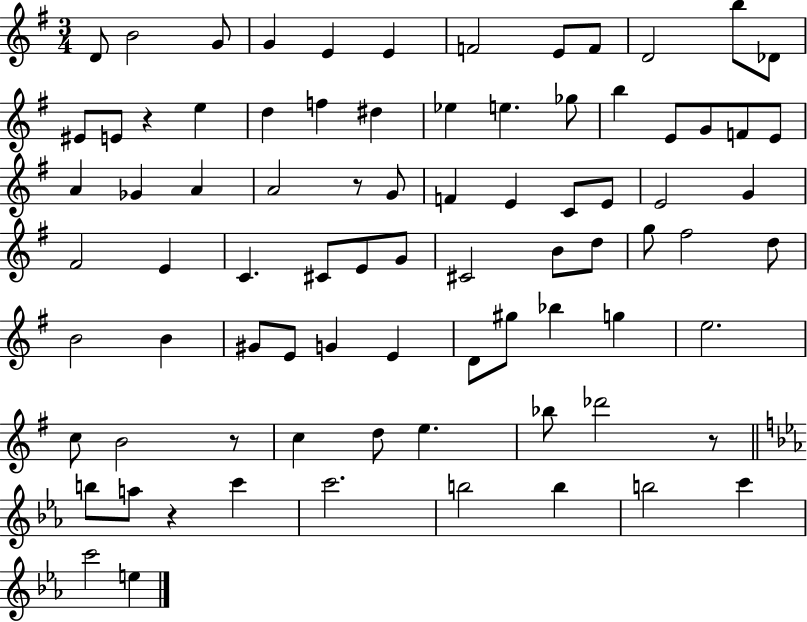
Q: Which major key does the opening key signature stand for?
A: G major